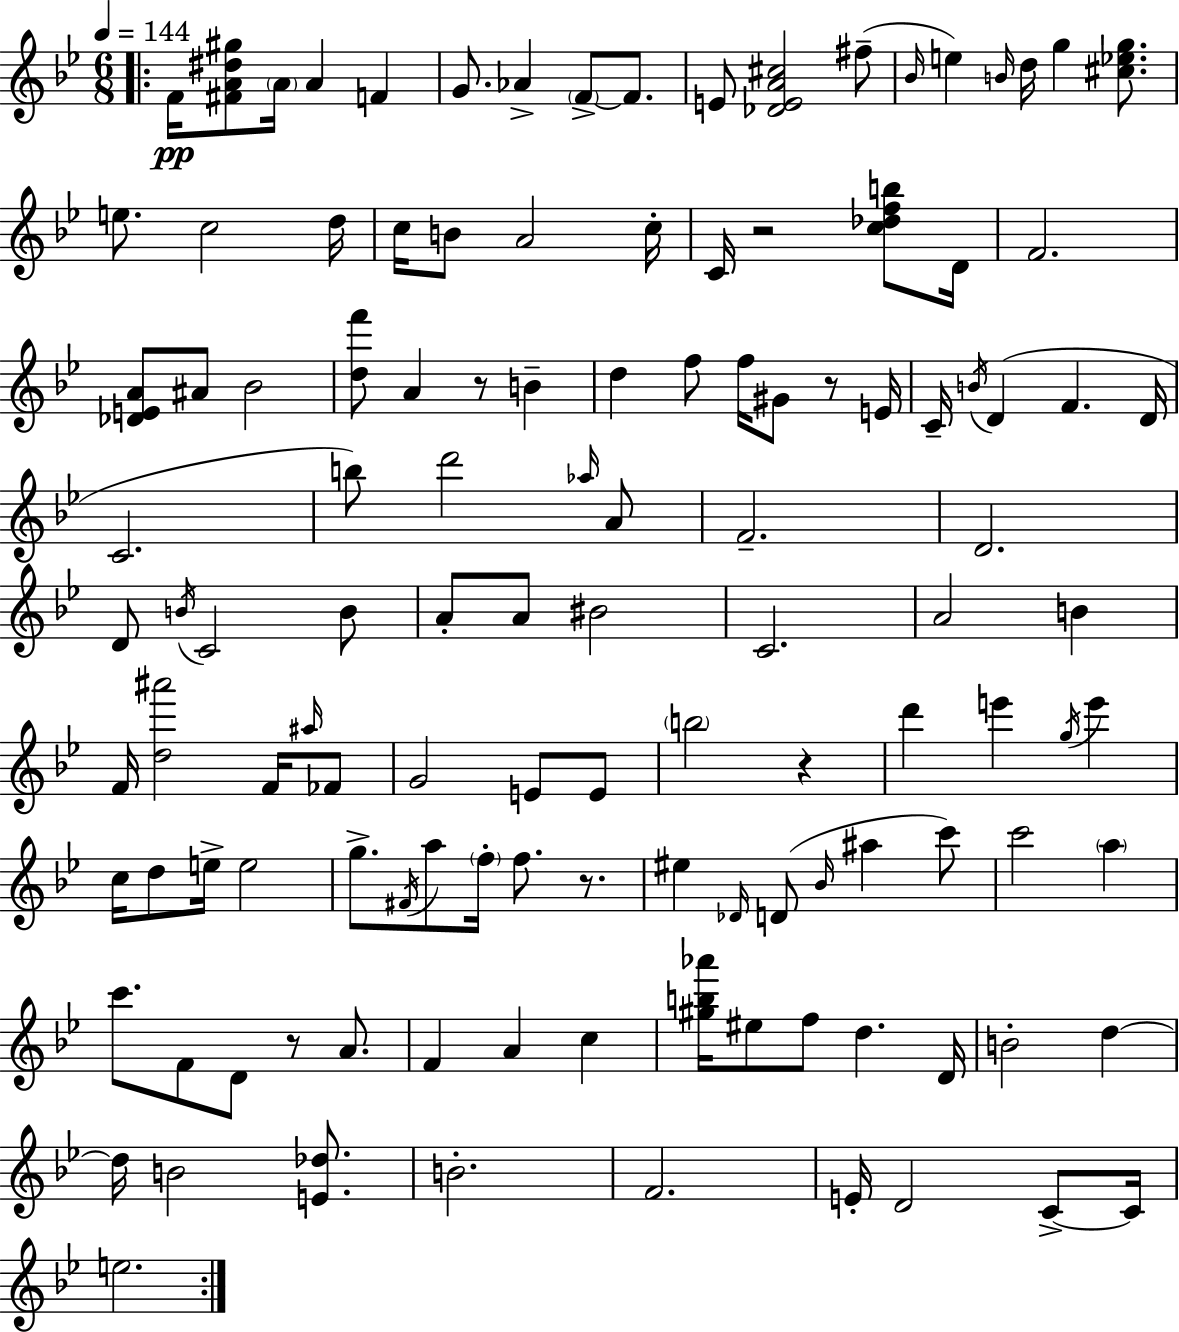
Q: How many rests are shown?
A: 6